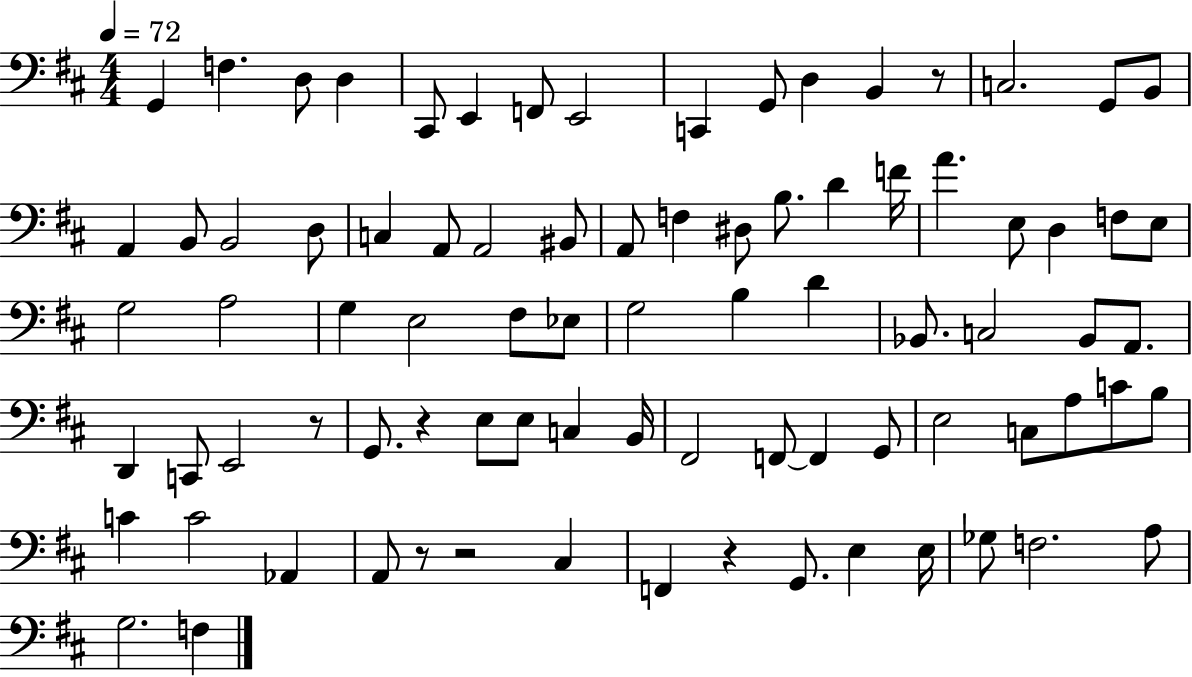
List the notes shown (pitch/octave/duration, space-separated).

G2/q F3/q. D3/e D3/q C#2/e E2/q F2/e E2/h C2/q G2/e D3/q B2/q R/e C3/h. G2/e B2/e A2/q B2/e B2/h D3/e C3/q A2/e A2/h B#2/e A2/e F3/q D#3/e B3/e. D4/q F4/s A4/q. E3/e D3/q F3/e E3/e G3/h A3/h G3/q E3/h F#3/e Eb3/e G3/h B3/q D4/q Bb2/e. C3/h Bb2/e A2/e. D2/q C2/e E2/h R/e G2/e. R/q E3/e E3/e C3/q B2/s F#2/h F2/e F2/q G2/e E3/h C3/e A3/e C4/e B3/e C4/q C4/h Ab2/q A2/e R/e R/h C#3/q F2/q R/q G2/e. E3/q E3/s Gb3/e F3/h. A3/e G3/h. F3/q